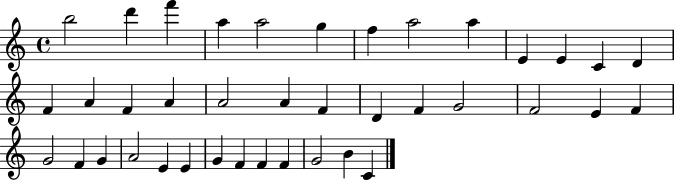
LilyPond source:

{
  \clef treble
  \time 4/4
  \defaultTimeSignature
  \key c \major
  b''2 d'''4 f'''4 | a''4 a''2 g''4 | f''4 a''2 a''4 | e'4 e'4 c'4 d'4 | \break f'4 a'4 f'4 a'4 | a'2 a'4 f'4 | d'4 f'4 g'2 | f'2 e'4 f'4 | \break g'2 f'4 g'4 | a'2 e'4 e'4 | g'4 f'4 f'4 f'4 | g'2 b'4 c'4 | \break \bar "|."
}